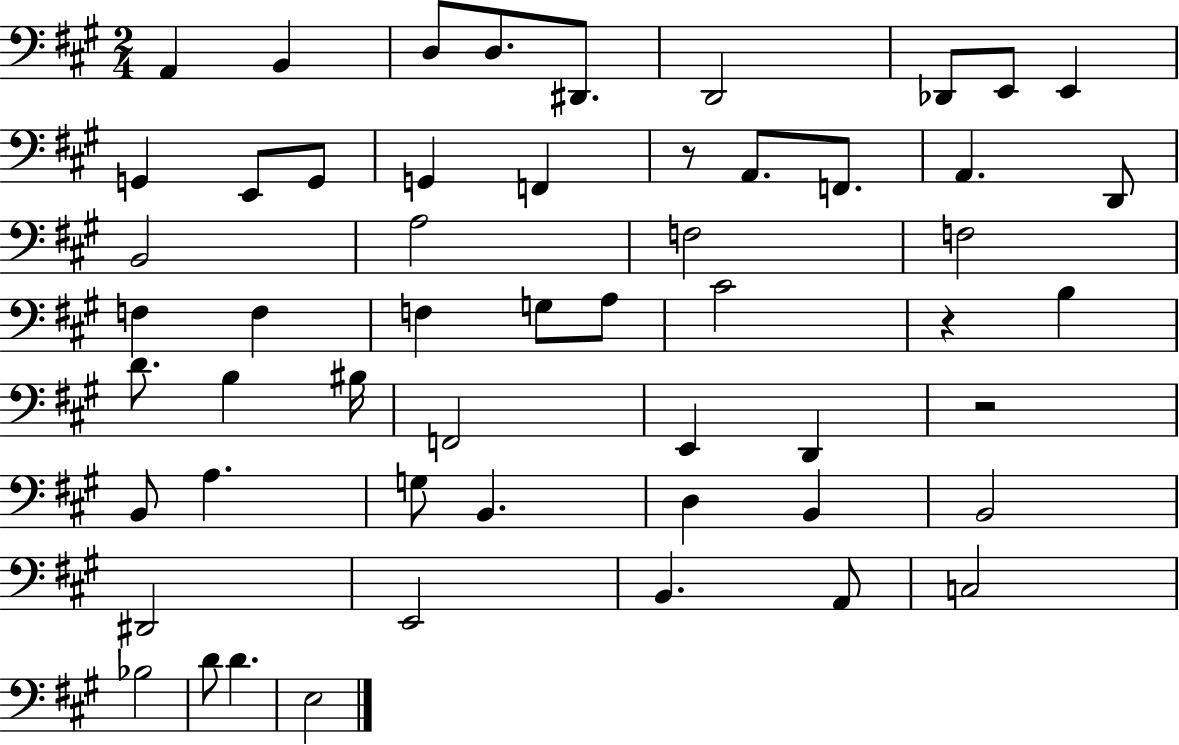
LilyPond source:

{
  \clef bass
  \numericTimeSignature
  \time 2/4
  \key a \major
  a,4 b,4 | d8 d8. dis,8. | d,2 | des,8 e,8 e,4 | \break g,4 e,8 g,8 | g,4 f,4 | r8 a,8. f,8. | a,4. d,8 | \break b,2 | a2 | f2 | f2 | \break f4 f4 | f4 g8 a8 | cis'2 | r4 b4 | \break d'8. b4 bis16 | f,2 | e,4 d,4 | r2 | \break b,8 a4. | g8 b,4. | d4 b,4 | b,2 | \break dis,2 | e,2 | b,4. a,8 | c2 | \break bes2 | d'8 d'4. | e2 | \bar "|."
}